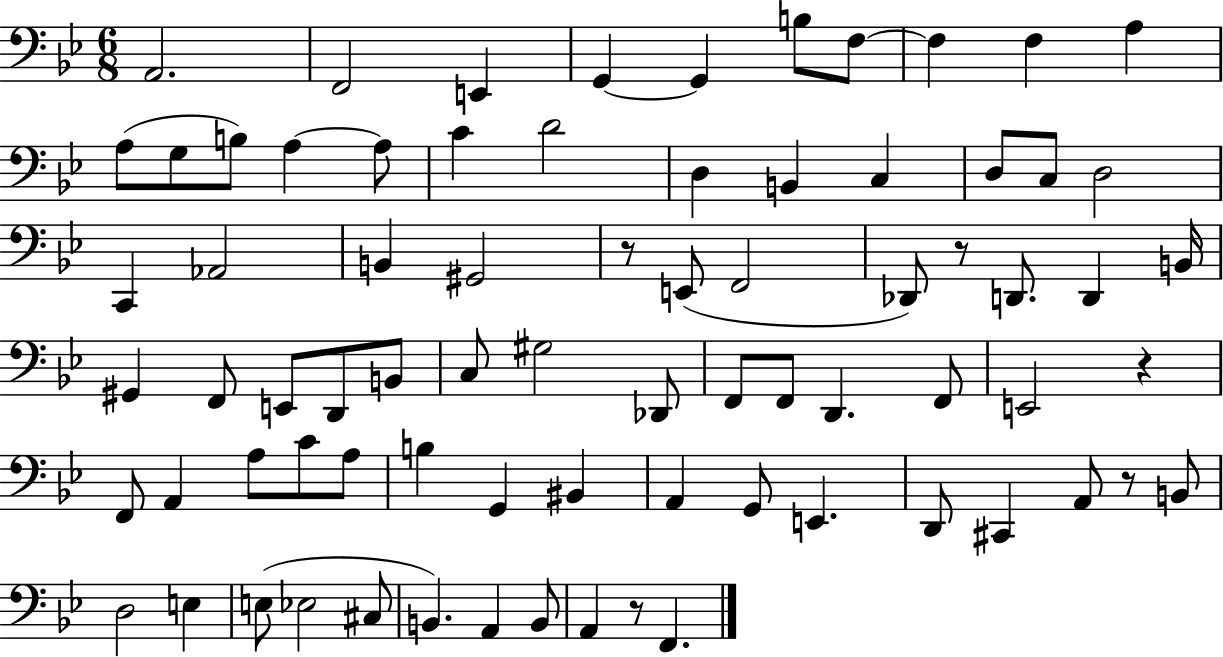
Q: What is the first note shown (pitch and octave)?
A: A2